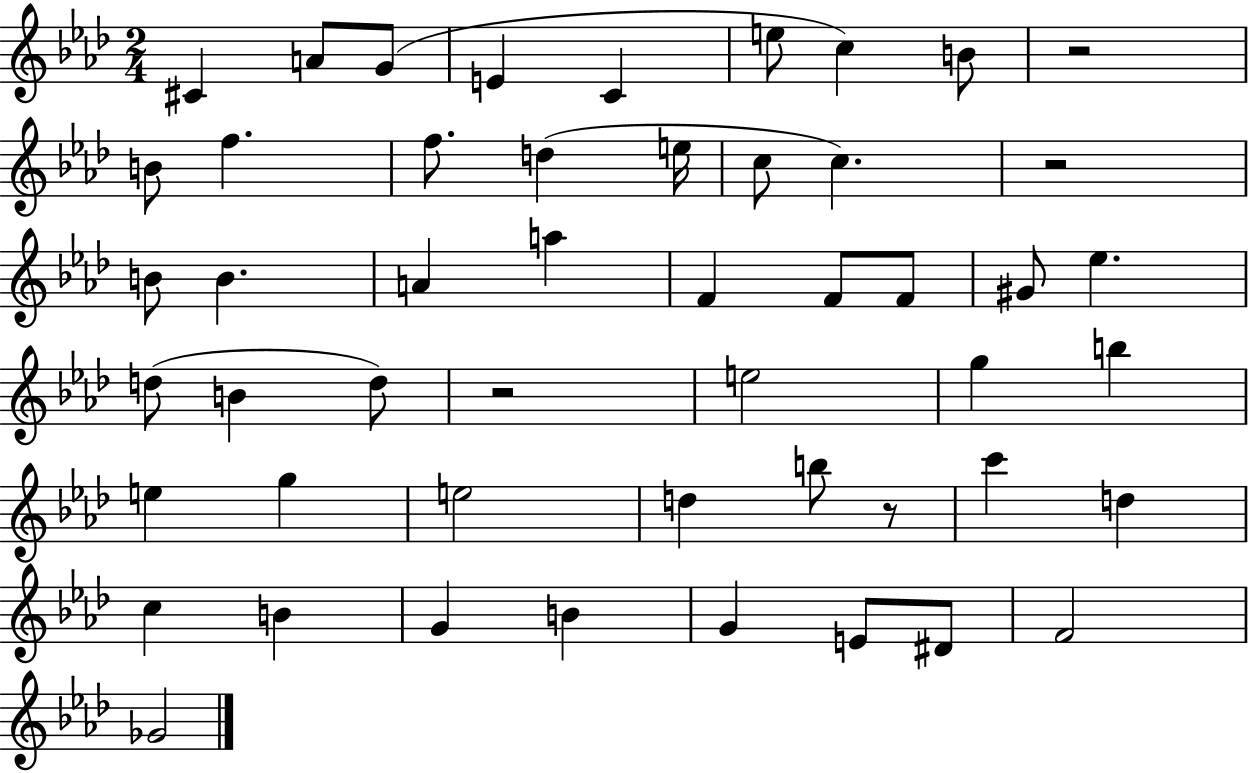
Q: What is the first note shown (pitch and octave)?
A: C#4